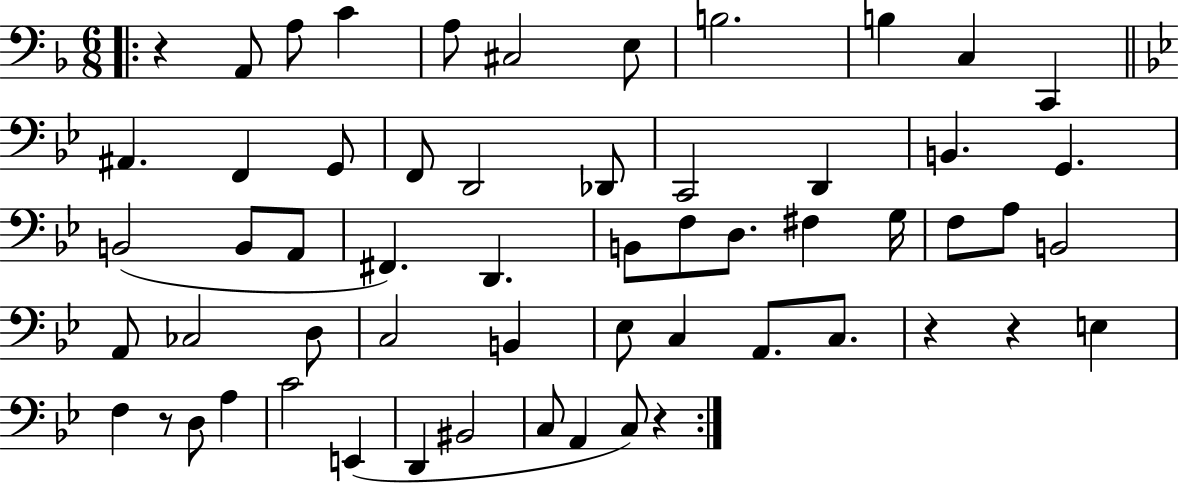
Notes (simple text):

R/q A2/e A3/e C4/q A3/e C#3/h E3/e B3/h. B3/q C3/q C2/q A#2/q. F2/q G2/e F2/e D2/h Db2/e C2/h D2/q B2/q. G2/q. B2/h B2/e A2/e F#2/q. D2/q. B2/e F3/e D3/e. F#3/q G3/s F3/e A3/e B2/h A2/e Cb3/h D3/e C3/h B2/q Eb3/e C3/q A2/e. C3/e. R/q R/q E3/q F3/q R/e D3/e A3/q C4/h E2/q D2/q B#2/h C3/e A2/q C3/e R/q